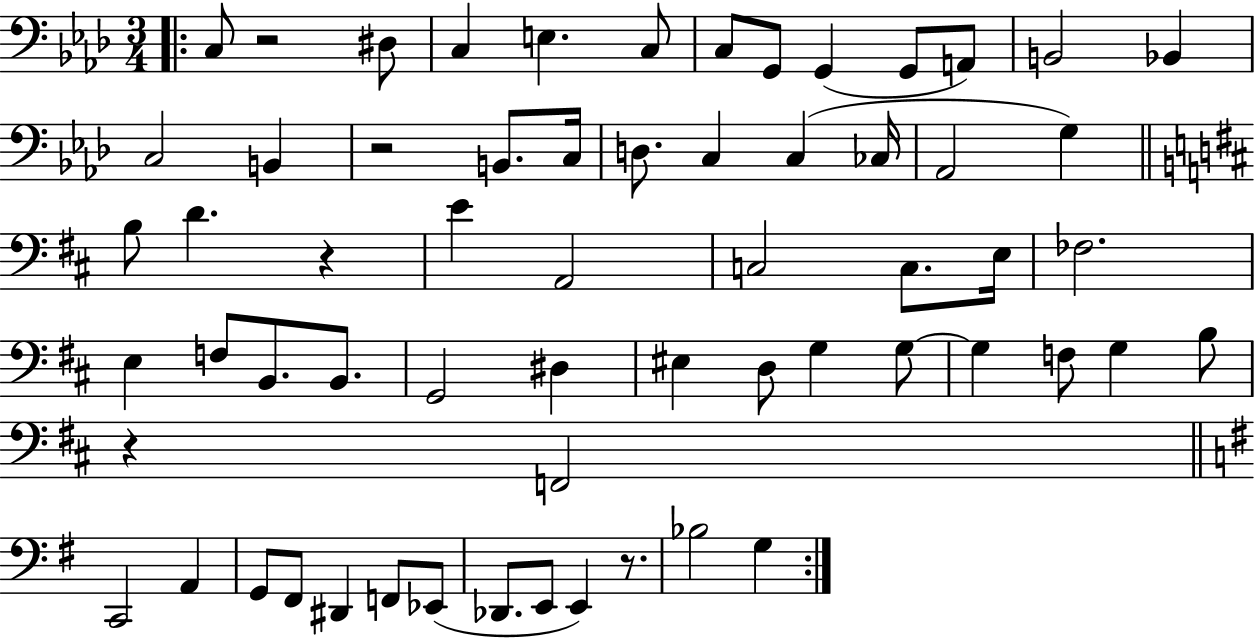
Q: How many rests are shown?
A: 5